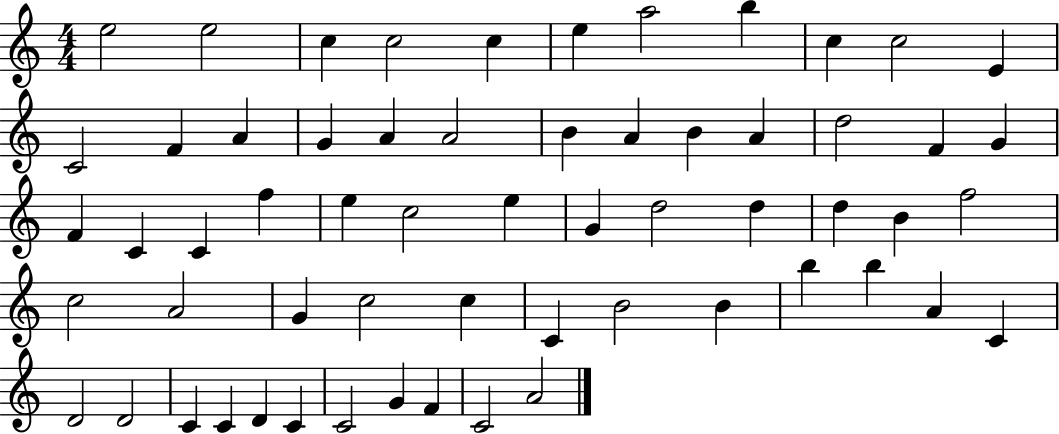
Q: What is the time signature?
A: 4/4